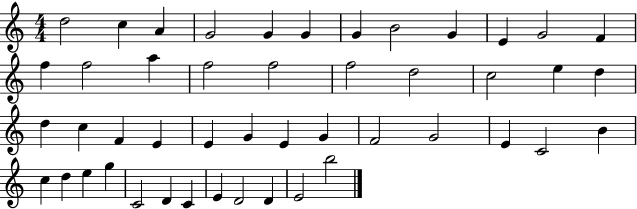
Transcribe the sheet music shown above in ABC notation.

X:1
T:
M:4/4
L:1/8
K:C
d4 c2 A2 | G4 G2 G2 | G2 B4 G2 | E2 G4 F2 |
f2 f4 a2 | f4 f4 | f4 d4 | c4 e2 d2 |
d2 c2 F2 E2 | E2 G2 E2 G2 | F4 G4 | E2 C4 B2 |
c2 d2 e2 g2 | C4 D2 C2 | E2 D4 D2 | E4 b4 |]